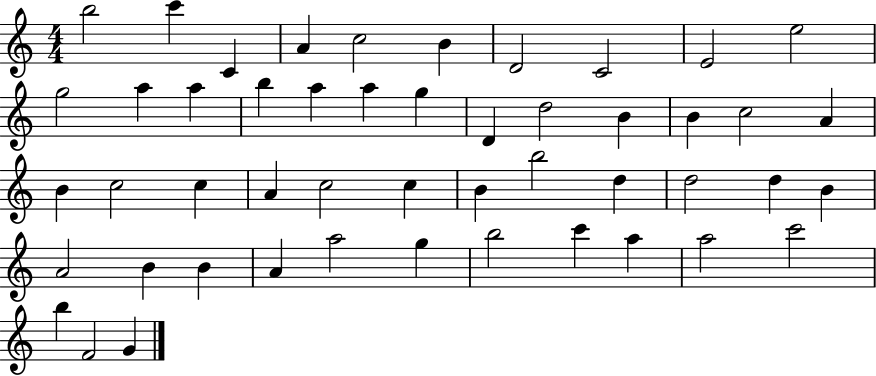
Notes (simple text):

B5/h C6/q C4/q A4/q C5/h B4/q D4/h C4/h E4/h E5/h G5/h A5/q A5/q B5/q A5/q A5/q G5/q D4/q D5/h B4/q B4/q C5/h A4/q B4/q C5/h C5/q A4/q C5/h C5/q B4/q B5/h D5/q D5/h D5/q B4/q A4/h B4/q B4/q A4/q A5/h G5/q B5/h C6/q A5/q A5/h C6/h B5/q F4/h G4/q